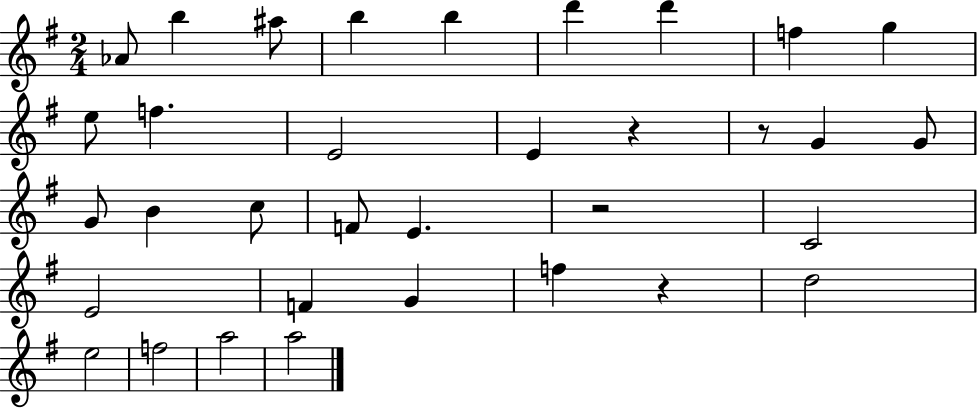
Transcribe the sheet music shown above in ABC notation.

X:1
T:
M:2/4
L:1/8
K:G
_A b2 ^a | b2 b2 | d'2 d'2 | =f2 g2 |
e =f3 | E4 | E2 z2 | z G2 G |
G B2 c | =F E3 | z4 | C4 |
E4 | =F2 G2 | =f2 z2 | d4 |
e4 | =f4 | a4 | a4 |]